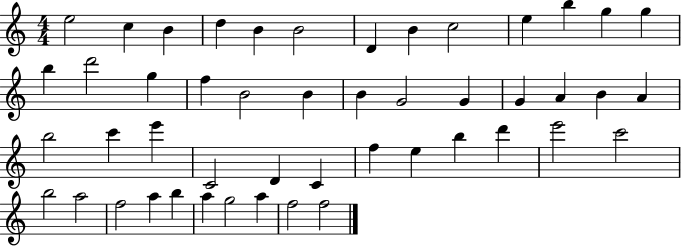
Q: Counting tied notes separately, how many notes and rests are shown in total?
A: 48